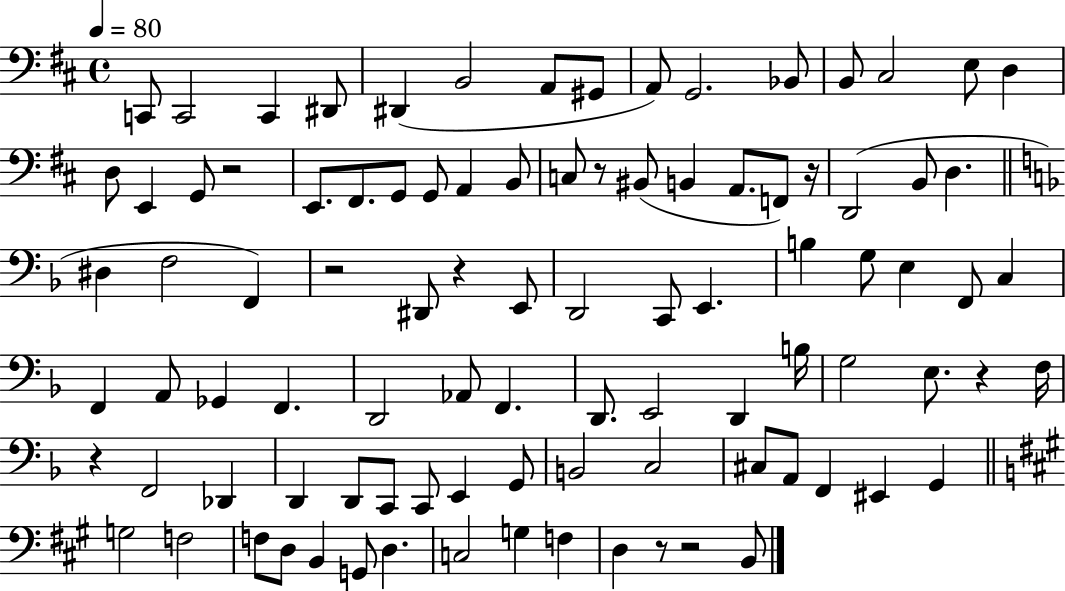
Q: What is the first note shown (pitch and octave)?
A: C2